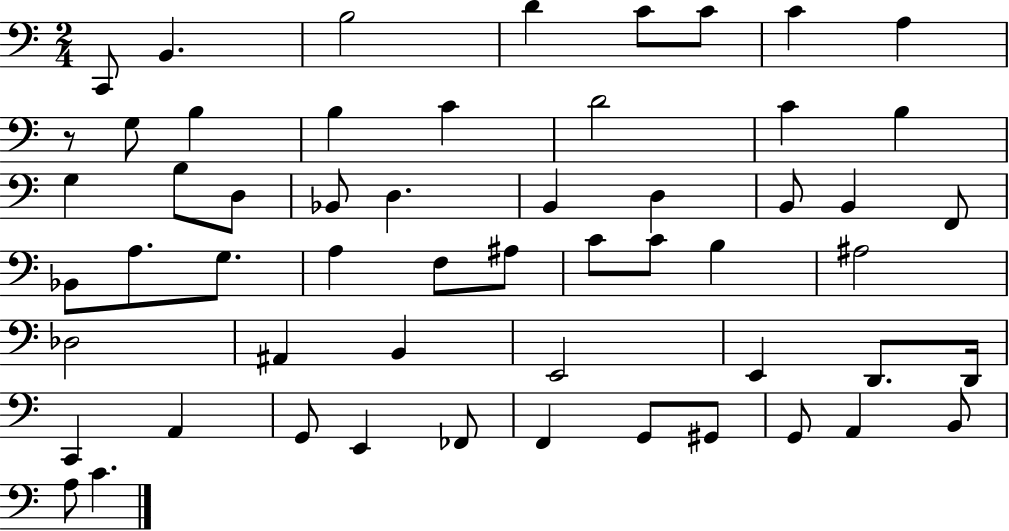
X:1
T:
M:2/4
L:1/8
K:C clef=bass
C,, B,,3 | B,4 | D2 C C | C2 A,2 |
z G, B,2 | B,2 C2 | D4 | C2 B,2 |
G,2 B, D, | _B,, D,3 | B,,2 D,2 | B,, B,,2 F,, |
_B,, A,3/2 G,3/2 | A,2 F, ^A, | C C B,2 | ^A,4 |
_D,4 | ^A,,2 B,,2 | E,,4 | E,,2 D,,3/2 D,,/2 |
C,,2 A,,2 | G,, E,,2 _F,, | F,,2 G,, ^G,, | G,, A,,2 B,, |
A, C3 |]